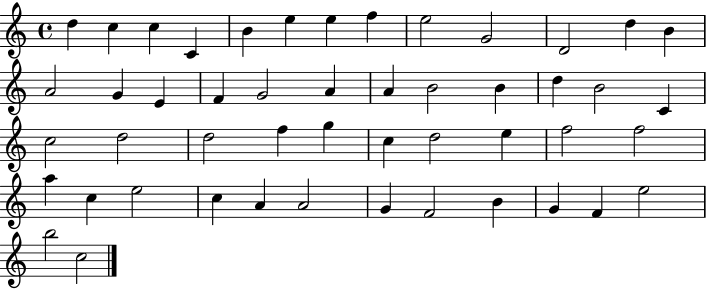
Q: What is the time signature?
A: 4/4